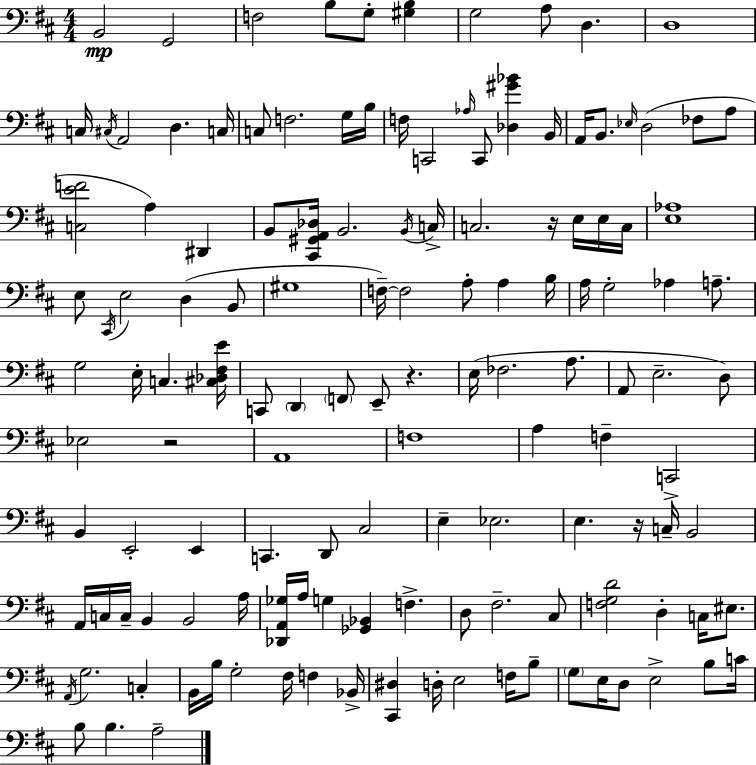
B2/h G2/h F3/h B3/e G3/e [G#3,B3]/q G3/h A3/e D3/q. D3/w C3/s {C#3/s} A2/h D3/q. C3/s C3/e F3/h. G3/s B3/s F3/s C2/h {Ab3/s} C2/e [Db3,G#4,Bb4]/q B2/s A2/s B2/e. {Eb3/s} D3/h Fb3/e A3/e [C3,E4,F4]/h A3/q D#2/q B2/e [C#2,G#2,A2,Db3]/s B2/h. {B2/s} C3/s C3/h. R/s E3/s E3/s C3/s [E3,Ab3]/w E3/e {C#2/s} E3/h D3/q B2/e G#3/w F3/s F3/h A3/e A3/q B3/s A3/s G3/h Ab3/q A3/e. G3/h E3/s C3/q. [C#3,Db3,F#3,E4]/s C2/e D2/q F2/e E2/e R/q. E3/s Fb3/h. A3/e. A2/e E3/h. D3/e Eb3/h R/h A2/w F3/w A3/q F3/q C2/h B2/q E2/h E2/q C2/q. D2/e C#3/h E3/q Eb3/h. E3/q. R/s C3/s B2/h A2/s C3/s C3/s B2/q B2/h A3/s [Db2,A2,Gb3]/s A3/s G3/q [Gb2,Bb2]/q F3/q. D3/e F#3/h. C#3/e [F3,G3,D4]/h D3/q C3/s E#3/e. {A2/s} G3/h. C3/q B2/s B3/s G3/h F#3/s F3/q Bb2/s [C#2,D#3]/q D3/s E3/h F3/s B3/e G3/e E3/s D3/e E3/h B3/e C4/s B3/e B3/q. A3/h